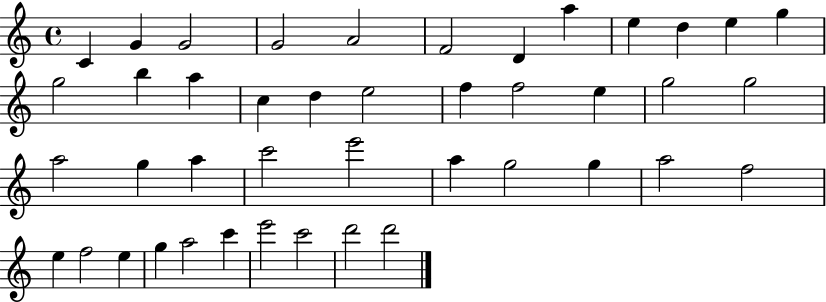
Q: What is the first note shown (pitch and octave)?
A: C4